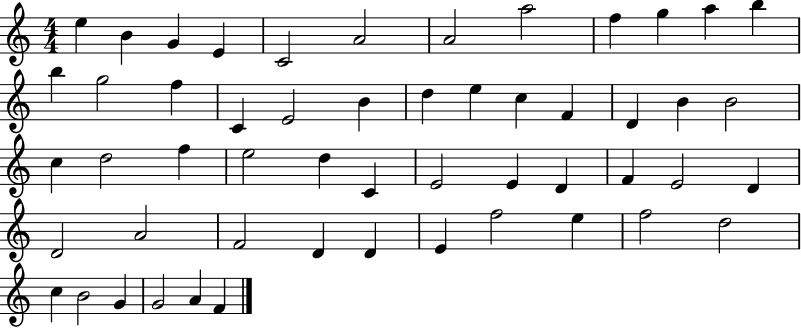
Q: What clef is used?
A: treble